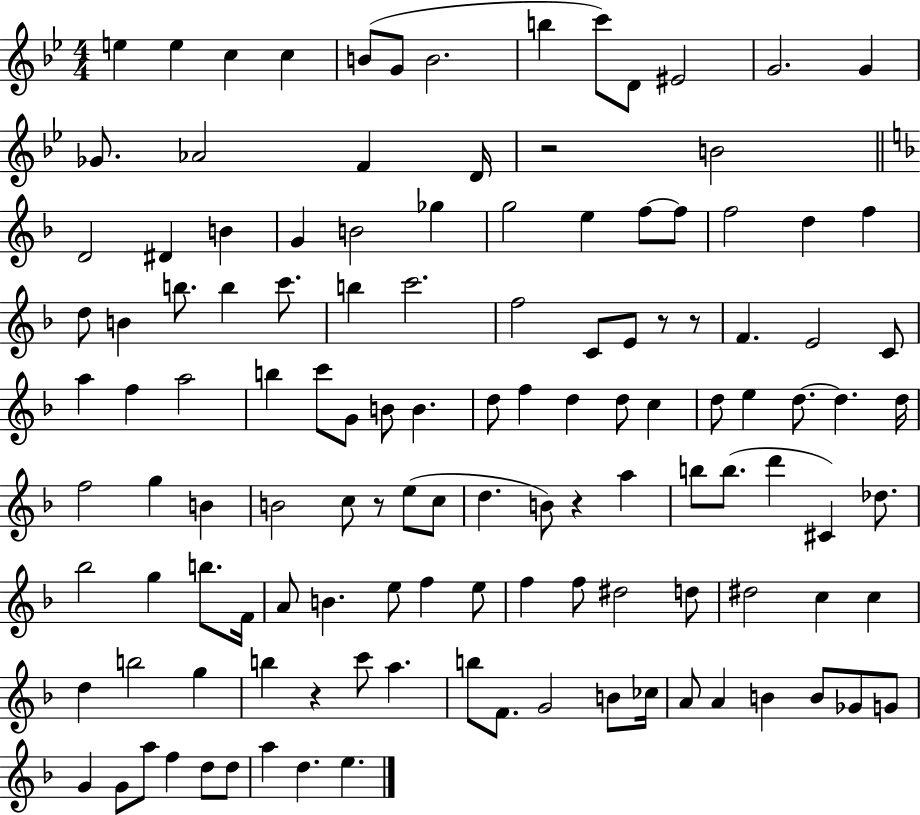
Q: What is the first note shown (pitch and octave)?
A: E5